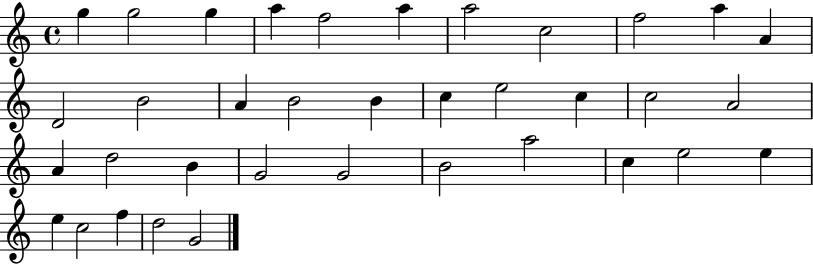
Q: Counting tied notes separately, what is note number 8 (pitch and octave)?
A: C5